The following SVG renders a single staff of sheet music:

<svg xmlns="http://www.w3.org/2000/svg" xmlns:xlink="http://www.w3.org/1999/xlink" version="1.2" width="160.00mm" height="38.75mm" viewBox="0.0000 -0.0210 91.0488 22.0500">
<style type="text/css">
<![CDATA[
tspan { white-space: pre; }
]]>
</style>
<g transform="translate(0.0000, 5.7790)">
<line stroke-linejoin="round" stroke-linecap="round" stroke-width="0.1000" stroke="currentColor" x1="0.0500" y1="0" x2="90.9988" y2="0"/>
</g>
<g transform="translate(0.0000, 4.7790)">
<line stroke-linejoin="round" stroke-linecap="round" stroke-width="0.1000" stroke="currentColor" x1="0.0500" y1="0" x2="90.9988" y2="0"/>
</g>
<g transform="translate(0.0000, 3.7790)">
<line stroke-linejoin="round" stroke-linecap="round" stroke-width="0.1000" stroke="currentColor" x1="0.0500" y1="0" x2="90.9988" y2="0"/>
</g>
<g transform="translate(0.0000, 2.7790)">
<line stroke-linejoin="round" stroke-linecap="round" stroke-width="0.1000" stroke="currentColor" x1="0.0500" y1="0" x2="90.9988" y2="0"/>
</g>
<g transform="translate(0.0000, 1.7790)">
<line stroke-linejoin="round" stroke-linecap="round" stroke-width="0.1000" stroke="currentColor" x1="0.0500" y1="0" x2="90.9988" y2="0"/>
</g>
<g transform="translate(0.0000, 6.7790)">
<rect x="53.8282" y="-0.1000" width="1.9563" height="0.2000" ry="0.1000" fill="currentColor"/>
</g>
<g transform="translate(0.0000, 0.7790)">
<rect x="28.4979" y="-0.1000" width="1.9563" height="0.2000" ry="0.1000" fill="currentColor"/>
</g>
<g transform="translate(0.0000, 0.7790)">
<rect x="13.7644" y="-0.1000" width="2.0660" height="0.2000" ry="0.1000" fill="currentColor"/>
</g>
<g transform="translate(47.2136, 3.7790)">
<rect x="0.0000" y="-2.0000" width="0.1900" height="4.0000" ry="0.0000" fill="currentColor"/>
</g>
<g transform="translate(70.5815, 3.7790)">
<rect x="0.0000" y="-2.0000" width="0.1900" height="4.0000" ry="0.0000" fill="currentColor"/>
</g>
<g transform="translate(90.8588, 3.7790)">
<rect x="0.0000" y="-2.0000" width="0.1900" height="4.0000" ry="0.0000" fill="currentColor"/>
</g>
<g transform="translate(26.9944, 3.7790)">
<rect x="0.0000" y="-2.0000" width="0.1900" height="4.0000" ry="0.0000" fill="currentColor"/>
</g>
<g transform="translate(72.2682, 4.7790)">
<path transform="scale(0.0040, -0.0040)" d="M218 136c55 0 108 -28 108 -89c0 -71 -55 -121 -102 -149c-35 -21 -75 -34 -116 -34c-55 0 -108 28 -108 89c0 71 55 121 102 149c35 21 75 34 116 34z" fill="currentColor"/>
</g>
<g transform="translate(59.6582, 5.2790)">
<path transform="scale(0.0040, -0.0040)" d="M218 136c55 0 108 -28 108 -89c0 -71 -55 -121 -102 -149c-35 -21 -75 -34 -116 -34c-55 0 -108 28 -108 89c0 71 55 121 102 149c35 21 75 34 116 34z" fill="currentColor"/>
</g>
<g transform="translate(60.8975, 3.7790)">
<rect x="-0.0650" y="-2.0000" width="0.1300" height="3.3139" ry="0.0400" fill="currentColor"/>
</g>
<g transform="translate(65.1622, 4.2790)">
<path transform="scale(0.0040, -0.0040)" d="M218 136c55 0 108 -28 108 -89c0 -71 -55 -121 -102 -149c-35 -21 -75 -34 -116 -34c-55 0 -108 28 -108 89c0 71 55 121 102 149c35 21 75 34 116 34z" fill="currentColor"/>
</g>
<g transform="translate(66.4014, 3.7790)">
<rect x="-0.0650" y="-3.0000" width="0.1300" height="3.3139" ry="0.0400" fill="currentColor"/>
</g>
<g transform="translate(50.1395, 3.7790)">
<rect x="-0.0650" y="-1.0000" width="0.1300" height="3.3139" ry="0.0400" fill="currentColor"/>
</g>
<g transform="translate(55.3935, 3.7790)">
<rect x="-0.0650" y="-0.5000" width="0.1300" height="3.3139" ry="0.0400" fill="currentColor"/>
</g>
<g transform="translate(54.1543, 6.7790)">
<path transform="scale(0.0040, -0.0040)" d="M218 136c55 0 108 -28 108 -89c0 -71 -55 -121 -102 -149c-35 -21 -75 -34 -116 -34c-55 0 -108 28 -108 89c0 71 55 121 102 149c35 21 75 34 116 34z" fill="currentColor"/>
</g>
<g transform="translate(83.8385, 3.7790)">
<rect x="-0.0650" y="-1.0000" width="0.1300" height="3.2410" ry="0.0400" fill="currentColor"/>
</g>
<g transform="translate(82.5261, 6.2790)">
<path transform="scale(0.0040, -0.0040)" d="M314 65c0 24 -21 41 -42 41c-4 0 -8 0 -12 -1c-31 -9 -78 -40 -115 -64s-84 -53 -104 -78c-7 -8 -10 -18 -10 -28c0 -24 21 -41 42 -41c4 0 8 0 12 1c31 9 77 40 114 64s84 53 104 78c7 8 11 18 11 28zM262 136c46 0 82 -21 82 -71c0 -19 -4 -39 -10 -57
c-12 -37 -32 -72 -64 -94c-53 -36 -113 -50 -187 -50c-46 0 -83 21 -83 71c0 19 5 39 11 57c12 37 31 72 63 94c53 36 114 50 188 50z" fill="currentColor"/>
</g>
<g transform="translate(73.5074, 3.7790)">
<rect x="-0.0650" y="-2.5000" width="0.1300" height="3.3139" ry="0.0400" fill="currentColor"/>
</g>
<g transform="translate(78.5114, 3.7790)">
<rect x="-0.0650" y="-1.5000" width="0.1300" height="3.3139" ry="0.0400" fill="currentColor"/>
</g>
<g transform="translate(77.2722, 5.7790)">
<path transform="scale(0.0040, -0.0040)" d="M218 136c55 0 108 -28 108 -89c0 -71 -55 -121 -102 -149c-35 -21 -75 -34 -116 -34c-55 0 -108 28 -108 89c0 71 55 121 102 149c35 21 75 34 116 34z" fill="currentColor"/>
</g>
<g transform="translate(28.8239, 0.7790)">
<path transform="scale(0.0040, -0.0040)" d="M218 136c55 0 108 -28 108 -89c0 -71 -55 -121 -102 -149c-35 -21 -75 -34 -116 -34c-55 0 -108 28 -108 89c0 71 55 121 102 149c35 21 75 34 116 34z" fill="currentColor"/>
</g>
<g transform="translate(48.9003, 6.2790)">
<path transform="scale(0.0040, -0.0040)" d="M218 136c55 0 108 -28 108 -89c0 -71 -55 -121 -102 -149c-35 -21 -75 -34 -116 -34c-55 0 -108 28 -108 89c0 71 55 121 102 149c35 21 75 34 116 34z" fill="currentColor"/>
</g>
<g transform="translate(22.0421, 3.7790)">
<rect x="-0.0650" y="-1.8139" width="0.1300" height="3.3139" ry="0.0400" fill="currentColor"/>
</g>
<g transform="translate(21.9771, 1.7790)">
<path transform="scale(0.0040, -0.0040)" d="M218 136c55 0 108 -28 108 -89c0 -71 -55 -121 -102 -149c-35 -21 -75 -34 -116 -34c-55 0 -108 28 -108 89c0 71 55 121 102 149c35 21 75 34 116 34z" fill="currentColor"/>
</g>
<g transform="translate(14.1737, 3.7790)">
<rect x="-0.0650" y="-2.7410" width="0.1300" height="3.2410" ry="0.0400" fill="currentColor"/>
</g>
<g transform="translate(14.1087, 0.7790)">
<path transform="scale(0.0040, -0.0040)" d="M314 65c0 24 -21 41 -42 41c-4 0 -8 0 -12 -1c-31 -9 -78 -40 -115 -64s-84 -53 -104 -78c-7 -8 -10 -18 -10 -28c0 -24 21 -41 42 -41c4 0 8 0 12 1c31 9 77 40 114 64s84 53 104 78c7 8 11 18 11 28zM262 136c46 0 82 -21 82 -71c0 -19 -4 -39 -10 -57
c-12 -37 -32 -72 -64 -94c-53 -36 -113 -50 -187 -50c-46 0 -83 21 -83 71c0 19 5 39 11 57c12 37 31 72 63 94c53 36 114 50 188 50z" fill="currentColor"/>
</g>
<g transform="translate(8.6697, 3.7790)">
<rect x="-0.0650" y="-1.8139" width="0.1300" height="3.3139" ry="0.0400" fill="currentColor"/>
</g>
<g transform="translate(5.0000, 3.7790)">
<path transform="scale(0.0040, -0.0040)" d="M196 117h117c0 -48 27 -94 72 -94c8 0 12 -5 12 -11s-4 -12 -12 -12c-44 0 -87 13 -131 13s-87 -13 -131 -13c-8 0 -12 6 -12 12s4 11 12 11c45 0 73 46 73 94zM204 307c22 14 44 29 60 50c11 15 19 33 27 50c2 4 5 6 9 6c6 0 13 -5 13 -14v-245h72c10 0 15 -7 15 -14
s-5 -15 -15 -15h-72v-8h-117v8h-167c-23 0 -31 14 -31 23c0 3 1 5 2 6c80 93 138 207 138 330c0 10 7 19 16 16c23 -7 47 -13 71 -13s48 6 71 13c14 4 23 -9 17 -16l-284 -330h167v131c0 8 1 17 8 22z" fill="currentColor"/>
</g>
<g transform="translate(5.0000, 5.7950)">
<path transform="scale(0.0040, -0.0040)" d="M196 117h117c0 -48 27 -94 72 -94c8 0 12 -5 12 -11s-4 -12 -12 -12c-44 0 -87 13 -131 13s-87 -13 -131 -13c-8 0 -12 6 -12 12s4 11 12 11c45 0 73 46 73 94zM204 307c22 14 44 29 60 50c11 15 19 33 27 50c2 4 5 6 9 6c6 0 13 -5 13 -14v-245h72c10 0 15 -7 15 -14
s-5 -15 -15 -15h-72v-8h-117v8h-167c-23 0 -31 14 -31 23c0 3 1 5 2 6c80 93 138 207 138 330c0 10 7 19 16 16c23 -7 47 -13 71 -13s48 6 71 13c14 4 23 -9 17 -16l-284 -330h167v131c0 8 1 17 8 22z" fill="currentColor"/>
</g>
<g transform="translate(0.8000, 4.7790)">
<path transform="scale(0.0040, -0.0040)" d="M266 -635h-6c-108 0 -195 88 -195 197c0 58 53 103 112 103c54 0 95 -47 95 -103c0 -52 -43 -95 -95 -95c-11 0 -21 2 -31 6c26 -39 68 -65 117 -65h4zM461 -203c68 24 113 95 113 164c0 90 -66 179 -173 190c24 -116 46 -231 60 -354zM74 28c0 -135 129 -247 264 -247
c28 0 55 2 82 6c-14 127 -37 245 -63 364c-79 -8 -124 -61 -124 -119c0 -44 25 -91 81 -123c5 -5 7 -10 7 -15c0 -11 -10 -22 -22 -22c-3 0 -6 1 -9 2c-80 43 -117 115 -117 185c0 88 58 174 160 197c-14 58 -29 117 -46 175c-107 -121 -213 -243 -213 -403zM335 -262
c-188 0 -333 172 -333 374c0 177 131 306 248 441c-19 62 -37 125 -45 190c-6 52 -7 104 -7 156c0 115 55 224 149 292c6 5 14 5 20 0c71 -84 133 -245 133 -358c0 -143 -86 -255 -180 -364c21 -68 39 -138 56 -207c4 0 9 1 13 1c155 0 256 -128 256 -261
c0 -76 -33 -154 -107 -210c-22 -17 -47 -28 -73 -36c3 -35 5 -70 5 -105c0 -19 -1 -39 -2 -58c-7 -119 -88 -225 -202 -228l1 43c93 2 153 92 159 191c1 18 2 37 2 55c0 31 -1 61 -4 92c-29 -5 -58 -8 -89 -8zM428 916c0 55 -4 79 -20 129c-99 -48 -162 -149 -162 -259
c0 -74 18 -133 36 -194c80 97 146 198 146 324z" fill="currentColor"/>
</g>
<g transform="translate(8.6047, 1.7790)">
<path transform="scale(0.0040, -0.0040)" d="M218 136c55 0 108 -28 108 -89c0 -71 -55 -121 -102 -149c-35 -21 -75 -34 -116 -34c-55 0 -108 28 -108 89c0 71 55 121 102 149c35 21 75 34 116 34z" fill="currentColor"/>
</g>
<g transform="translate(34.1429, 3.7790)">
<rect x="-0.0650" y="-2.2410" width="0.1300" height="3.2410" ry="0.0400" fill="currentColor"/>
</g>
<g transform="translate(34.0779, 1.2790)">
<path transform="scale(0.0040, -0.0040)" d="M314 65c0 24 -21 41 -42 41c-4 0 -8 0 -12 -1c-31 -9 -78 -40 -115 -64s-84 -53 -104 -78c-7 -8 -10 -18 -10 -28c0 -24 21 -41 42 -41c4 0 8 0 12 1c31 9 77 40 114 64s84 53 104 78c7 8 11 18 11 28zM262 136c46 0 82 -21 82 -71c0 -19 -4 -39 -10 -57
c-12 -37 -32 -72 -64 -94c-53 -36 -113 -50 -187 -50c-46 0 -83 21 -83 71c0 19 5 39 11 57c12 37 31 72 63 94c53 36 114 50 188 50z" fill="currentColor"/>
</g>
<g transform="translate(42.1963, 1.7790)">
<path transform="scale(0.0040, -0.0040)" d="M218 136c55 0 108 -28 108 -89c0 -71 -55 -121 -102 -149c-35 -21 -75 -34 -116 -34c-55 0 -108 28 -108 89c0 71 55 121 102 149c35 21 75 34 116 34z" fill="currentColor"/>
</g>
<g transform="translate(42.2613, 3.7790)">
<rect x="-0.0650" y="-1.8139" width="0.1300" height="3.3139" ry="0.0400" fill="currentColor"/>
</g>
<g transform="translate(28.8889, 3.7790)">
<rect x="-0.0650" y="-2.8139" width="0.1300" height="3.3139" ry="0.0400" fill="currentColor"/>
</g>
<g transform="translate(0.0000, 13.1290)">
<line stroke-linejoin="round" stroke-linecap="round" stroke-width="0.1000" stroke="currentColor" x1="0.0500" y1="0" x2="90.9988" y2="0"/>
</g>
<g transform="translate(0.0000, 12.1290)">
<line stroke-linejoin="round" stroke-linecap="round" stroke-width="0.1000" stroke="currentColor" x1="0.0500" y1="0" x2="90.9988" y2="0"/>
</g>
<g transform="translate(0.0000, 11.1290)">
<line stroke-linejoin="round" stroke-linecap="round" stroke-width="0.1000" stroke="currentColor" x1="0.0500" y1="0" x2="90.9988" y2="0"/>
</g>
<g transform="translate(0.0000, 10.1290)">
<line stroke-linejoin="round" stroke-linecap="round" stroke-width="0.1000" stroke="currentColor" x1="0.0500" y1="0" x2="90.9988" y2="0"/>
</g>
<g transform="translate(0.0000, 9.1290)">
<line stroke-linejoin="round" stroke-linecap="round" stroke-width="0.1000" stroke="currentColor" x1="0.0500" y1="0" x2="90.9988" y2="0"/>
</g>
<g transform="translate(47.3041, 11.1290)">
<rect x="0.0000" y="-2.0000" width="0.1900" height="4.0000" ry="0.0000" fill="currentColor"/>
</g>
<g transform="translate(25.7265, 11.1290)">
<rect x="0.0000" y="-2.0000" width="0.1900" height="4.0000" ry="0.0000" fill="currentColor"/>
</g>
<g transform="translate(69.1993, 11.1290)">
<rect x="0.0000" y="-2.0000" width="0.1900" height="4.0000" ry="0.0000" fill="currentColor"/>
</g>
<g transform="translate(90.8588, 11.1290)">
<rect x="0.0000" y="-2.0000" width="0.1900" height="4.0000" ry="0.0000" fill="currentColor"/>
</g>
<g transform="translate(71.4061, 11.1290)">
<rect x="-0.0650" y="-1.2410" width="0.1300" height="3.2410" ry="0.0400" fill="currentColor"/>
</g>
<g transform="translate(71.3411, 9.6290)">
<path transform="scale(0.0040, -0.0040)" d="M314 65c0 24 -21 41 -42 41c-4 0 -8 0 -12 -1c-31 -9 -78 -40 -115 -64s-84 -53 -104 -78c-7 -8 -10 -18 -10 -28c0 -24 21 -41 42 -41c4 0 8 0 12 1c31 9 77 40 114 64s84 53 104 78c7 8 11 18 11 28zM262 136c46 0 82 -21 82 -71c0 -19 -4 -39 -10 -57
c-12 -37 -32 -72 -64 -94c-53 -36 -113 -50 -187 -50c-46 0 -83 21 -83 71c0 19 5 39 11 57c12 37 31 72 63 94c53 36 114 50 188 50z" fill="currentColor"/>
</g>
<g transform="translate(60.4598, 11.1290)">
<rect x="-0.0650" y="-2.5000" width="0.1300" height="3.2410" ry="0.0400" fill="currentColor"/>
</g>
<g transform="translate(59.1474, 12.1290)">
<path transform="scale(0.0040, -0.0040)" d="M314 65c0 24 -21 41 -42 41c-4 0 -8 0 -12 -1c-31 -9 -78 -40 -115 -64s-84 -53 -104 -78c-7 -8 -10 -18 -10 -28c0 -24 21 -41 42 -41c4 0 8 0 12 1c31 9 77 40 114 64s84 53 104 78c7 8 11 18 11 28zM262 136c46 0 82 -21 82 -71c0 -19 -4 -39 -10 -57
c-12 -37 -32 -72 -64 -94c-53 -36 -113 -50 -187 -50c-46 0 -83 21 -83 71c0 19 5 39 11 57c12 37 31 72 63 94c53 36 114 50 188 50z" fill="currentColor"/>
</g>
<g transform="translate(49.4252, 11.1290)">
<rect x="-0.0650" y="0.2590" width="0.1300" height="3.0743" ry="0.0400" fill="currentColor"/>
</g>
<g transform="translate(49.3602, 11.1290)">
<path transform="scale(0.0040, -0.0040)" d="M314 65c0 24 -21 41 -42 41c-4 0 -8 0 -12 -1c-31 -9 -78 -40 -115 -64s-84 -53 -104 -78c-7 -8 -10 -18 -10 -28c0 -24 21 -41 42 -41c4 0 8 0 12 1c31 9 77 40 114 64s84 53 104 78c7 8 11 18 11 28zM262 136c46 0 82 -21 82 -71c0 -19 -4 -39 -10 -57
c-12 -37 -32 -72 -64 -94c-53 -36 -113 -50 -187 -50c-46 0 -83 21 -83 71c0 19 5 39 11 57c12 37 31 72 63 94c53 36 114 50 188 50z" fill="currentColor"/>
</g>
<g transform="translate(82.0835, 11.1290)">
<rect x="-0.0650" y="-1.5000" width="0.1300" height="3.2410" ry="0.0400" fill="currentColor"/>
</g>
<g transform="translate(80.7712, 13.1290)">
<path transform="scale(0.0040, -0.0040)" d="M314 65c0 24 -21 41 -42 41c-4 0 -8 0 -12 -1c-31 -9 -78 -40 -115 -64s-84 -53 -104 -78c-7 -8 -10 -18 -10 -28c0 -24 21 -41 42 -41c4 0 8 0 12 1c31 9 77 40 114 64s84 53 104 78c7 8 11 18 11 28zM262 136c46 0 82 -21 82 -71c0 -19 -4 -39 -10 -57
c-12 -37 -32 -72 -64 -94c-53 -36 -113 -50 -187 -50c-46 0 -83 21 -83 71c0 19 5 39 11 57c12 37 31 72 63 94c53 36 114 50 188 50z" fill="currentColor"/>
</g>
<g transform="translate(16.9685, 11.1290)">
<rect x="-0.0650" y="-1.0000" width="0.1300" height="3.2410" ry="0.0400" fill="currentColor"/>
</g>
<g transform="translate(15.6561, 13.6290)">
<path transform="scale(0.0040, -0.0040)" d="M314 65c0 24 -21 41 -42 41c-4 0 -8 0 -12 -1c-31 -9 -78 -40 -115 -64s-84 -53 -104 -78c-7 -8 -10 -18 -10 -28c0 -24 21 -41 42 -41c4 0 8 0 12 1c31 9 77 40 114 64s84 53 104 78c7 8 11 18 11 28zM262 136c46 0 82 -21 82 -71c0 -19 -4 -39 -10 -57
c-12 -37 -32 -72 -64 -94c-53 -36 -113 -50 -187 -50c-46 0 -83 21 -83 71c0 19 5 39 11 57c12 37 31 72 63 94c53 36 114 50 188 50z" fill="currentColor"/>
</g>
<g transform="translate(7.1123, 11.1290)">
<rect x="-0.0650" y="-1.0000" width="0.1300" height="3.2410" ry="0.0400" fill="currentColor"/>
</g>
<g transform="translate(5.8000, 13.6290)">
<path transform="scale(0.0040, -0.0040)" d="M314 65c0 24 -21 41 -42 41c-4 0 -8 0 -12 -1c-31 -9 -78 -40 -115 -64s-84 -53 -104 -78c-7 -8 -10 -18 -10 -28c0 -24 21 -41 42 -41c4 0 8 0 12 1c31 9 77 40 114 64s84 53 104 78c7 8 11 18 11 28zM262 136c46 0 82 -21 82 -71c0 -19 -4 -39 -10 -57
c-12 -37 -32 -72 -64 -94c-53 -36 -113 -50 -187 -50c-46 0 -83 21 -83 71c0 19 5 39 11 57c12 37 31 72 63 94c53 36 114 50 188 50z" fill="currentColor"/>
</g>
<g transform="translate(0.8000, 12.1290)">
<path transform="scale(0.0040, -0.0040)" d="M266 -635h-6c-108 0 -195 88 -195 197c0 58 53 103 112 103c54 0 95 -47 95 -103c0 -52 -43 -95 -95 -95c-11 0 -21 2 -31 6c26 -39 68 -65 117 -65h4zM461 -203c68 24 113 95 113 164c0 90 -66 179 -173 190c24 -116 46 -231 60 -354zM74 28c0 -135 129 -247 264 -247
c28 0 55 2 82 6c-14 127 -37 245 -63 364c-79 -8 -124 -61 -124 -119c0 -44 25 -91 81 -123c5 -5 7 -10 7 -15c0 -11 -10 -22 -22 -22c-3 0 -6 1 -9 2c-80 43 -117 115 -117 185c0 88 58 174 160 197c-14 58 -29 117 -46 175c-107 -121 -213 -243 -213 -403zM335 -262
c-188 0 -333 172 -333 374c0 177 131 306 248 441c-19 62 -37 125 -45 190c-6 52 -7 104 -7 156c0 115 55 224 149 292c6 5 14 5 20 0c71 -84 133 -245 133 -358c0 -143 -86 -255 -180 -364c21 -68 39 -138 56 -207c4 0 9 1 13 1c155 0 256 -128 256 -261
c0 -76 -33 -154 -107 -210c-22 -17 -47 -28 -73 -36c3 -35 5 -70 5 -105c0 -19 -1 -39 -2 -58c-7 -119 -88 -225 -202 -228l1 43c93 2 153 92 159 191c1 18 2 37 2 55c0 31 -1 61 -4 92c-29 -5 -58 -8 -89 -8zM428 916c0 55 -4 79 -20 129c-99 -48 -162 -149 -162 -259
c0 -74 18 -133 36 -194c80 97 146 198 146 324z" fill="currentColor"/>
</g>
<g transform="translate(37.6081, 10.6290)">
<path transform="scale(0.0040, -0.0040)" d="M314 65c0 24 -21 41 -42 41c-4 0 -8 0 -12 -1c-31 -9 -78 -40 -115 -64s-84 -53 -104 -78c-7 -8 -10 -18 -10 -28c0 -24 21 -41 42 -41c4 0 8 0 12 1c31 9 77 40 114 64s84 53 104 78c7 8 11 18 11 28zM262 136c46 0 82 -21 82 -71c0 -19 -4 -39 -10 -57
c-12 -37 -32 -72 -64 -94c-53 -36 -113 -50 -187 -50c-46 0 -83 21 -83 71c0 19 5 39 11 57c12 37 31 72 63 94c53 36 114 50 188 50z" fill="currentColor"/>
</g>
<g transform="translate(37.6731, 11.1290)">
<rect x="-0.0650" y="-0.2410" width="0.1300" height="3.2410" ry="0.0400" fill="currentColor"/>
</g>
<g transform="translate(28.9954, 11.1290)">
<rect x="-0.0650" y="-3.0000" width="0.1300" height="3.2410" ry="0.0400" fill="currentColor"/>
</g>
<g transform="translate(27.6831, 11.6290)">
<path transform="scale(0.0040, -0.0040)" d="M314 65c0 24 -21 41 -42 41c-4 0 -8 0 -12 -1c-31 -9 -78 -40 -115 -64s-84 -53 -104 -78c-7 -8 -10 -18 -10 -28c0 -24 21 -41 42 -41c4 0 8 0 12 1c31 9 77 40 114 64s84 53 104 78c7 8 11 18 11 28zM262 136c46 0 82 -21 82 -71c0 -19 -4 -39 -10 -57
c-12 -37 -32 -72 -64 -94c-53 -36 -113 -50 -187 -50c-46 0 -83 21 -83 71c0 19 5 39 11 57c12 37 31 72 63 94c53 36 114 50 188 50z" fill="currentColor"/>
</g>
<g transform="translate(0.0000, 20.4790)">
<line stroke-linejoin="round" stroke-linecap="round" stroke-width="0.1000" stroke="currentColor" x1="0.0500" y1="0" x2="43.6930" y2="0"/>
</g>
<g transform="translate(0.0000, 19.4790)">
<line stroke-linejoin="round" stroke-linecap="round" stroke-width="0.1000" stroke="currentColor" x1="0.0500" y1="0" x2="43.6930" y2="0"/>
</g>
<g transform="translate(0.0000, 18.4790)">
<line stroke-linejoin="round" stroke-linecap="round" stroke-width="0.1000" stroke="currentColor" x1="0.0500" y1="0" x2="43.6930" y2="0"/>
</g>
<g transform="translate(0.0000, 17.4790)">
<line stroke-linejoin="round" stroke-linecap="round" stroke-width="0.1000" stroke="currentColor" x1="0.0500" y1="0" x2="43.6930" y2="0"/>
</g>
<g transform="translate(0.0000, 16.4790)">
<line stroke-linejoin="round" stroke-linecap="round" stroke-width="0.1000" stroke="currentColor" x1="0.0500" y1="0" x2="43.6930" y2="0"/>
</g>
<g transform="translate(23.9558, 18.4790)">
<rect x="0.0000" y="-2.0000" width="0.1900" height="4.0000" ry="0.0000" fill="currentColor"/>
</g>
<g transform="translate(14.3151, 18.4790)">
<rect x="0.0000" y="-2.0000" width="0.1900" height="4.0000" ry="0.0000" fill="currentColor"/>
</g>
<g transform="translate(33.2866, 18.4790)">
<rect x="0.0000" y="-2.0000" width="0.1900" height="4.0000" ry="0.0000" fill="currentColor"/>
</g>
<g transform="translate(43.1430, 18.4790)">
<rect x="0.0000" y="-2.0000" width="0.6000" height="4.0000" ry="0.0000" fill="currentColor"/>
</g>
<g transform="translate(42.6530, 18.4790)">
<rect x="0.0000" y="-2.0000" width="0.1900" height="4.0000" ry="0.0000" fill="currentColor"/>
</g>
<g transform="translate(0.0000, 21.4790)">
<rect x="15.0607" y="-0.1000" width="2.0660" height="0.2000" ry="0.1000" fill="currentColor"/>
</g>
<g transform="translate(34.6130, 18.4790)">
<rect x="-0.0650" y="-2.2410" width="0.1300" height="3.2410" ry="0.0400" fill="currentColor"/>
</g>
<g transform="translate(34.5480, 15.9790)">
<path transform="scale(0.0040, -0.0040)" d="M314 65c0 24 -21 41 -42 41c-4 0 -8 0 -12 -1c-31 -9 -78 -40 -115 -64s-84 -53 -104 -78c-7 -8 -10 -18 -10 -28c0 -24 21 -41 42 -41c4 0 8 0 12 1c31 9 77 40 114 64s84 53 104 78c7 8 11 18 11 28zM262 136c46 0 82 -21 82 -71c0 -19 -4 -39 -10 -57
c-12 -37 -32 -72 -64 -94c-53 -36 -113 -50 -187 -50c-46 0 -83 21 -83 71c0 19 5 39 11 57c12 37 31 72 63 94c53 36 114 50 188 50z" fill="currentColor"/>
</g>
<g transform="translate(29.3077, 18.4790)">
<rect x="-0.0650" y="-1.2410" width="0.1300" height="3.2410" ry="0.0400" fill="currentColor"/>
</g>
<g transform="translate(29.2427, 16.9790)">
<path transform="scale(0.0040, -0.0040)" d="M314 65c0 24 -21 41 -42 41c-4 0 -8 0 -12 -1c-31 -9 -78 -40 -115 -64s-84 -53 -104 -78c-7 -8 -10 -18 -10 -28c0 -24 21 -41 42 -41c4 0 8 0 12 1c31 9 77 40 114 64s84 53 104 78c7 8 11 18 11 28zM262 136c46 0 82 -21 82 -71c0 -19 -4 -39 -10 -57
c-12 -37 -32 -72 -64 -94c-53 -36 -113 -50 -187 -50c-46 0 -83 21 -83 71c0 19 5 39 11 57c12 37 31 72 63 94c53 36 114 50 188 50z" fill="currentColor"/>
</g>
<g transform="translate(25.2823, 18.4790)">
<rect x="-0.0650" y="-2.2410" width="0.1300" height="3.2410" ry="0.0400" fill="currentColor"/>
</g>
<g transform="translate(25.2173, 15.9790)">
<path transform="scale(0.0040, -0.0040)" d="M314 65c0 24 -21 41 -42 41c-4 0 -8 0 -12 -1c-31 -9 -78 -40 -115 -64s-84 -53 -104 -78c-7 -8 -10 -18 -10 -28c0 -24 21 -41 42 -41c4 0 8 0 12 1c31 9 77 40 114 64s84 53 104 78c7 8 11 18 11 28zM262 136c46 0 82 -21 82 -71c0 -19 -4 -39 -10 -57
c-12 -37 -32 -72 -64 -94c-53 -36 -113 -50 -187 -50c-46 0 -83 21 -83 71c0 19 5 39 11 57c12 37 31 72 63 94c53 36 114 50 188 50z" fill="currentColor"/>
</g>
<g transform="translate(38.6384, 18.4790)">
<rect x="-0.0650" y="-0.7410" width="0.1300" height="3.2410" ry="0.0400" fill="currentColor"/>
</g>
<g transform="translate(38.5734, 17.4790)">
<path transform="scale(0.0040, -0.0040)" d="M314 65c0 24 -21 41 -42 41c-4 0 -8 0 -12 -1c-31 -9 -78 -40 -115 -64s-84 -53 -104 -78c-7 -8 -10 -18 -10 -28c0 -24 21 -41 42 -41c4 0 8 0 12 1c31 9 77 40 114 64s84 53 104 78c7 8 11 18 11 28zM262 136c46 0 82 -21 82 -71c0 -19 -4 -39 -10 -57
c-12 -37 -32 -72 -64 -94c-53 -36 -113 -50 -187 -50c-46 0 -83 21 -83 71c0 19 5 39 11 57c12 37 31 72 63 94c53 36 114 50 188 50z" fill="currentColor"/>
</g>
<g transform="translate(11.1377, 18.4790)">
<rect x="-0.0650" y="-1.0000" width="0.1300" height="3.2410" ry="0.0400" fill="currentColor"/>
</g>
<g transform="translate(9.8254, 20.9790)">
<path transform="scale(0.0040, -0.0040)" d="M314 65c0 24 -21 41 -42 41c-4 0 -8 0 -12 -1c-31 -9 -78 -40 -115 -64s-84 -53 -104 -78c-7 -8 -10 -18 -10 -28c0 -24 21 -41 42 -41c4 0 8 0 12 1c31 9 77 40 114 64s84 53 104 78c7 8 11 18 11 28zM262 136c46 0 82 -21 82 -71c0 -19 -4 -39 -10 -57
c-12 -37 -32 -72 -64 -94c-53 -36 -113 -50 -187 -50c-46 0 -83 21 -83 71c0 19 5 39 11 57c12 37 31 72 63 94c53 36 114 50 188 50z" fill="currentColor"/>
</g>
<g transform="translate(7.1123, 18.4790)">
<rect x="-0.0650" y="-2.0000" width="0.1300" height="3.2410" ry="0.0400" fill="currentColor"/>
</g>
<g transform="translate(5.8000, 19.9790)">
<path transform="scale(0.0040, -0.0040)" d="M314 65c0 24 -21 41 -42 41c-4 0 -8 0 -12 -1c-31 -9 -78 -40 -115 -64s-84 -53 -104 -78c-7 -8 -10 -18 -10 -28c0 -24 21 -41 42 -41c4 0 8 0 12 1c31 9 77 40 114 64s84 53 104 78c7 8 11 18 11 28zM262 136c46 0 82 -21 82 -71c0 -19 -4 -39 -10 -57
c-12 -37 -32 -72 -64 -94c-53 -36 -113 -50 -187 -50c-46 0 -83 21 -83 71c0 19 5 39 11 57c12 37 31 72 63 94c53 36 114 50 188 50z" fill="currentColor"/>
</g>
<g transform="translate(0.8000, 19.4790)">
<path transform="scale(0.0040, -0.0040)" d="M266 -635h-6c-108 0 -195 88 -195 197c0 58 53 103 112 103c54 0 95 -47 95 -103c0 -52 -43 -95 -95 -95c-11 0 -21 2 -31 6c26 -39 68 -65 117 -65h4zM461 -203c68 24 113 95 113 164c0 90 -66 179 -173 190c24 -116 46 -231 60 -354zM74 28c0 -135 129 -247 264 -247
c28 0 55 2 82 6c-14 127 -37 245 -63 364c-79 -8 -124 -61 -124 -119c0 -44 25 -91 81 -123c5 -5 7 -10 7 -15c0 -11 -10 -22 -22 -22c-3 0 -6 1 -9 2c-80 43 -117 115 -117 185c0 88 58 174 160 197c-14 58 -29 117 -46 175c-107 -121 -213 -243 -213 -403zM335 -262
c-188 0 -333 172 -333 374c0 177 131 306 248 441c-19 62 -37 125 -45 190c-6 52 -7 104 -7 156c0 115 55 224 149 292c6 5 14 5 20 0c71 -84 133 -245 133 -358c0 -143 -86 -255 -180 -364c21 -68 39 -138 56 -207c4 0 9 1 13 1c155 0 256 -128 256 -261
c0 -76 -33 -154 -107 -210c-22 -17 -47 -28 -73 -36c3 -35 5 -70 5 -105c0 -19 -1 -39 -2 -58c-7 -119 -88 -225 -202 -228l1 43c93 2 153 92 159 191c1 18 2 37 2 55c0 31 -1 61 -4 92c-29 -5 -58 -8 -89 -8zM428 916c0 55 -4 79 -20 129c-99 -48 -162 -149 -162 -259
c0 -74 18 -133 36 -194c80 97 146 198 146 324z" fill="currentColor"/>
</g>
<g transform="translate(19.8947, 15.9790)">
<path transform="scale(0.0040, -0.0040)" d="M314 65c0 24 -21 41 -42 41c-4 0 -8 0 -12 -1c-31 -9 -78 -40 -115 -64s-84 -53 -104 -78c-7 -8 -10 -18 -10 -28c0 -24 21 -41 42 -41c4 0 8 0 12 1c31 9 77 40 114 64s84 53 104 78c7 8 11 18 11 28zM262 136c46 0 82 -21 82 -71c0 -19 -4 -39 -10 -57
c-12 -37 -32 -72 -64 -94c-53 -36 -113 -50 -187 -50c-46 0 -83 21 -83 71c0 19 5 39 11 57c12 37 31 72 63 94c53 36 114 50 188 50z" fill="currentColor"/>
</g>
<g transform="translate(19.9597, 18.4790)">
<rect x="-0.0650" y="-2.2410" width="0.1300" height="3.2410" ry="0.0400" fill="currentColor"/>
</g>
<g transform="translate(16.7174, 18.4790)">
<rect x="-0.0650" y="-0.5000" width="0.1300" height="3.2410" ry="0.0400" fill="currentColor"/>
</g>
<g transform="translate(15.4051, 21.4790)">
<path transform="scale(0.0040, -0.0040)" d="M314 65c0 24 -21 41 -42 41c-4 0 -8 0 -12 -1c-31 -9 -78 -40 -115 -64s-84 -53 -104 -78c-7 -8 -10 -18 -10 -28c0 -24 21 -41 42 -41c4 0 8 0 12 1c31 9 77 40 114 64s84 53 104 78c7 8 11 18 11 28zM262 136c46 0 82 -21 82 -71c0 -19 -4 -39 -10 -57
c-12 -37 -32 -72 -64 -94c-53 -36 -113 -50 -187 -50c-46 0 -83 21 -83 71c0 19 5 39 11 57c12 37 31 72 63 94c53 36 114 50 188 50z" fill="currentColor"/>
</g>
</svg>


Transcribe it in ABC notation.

X:1
T:
M:4/4
L:1/8
K:C
f2 a4 f2 | a2 g4 f2 | D2 C2 F2 A2 | G2 E2 D4 |
D4 D4 | A4 c4 | B4 G4 | e4 E4 |
F4 D4 | C4 g4 | g4 e4 | g4 d4 |]